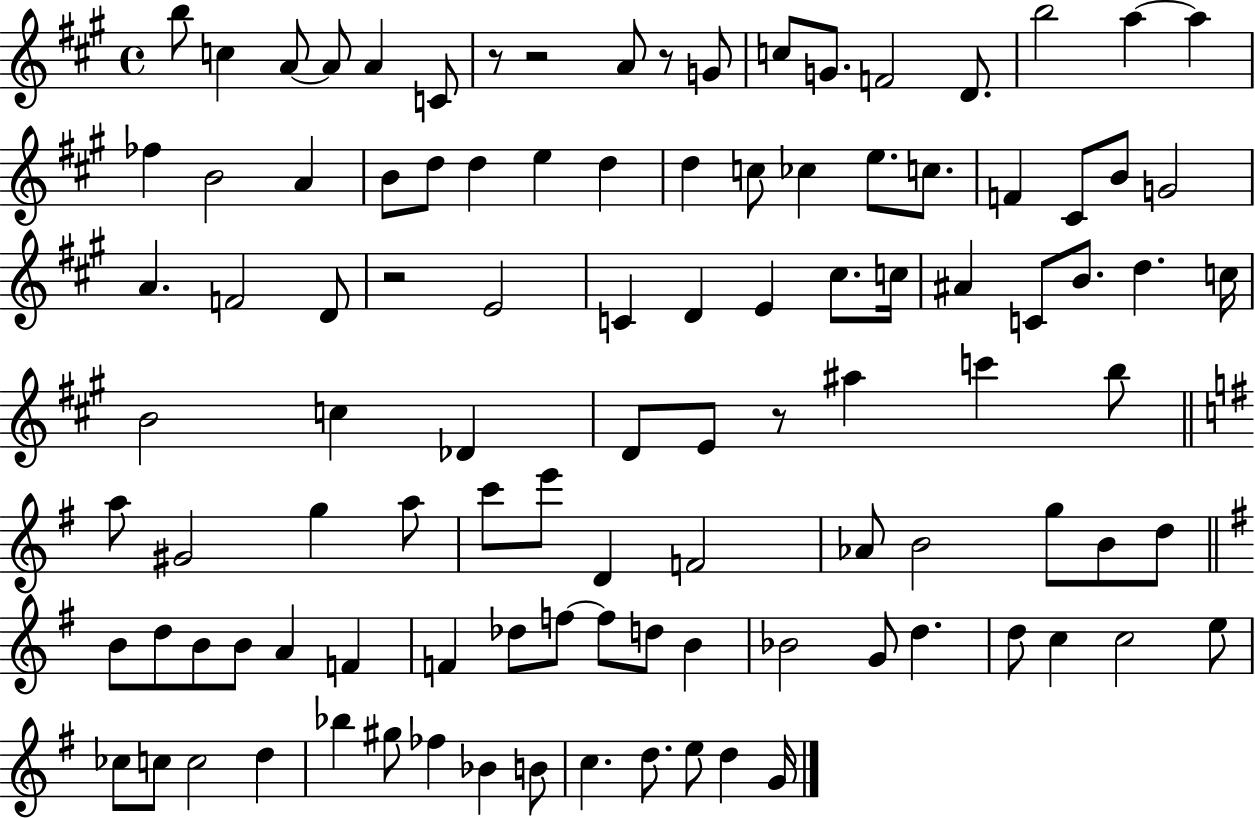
{
  \clef treble
  \time 4/4
  \defaultTimeSignature
  \key a \major
  b''8 c''4 a'8~ a'8 a'4 c'8 | r8 r2 a'8 r8 g'8 | c''8 g'8. f'2 d'8. | b''2 a''4~ a''4 | \break fes''4 b'2 a'4 | b'8 d''8 d''4 e''4 d''4 | d''4 c''8 ces''4 e''8. c''8. | f'4 cis'8 b'8 g'2 | \break a'4. f'2 d'8 | r2 e'2 | c'4 d'4 e'4 cis''8. c''16 | ais'4 c'8 b'8. d''4. c''16 | \break b'2 c''4 des'4 | d'8 e'8 r8 ais''4 c'''4 b''8 | \bar "||" \break \key g \major a''8 gis'2 g''4 a''8 | c'''8 e'''8 d'4 f'2 | aes'8 b'2 g''8 b'8 d''8 | \bar "||" \break \key g \major b'8 d''8 b'8 b'8 a'4 f'4 | f'4 des''8 f''8~ f''8 d''8 b'4 | bes'2 g'8 d''4. | d''8 c''4 c''2 e''8 | \break ces''8 c''8 c''2 d''4 | bes''4 gis''8 fes''4 bes'4 b'8 | c''4. d''8. e''8 d''4 g'16 | \bar "|."
}